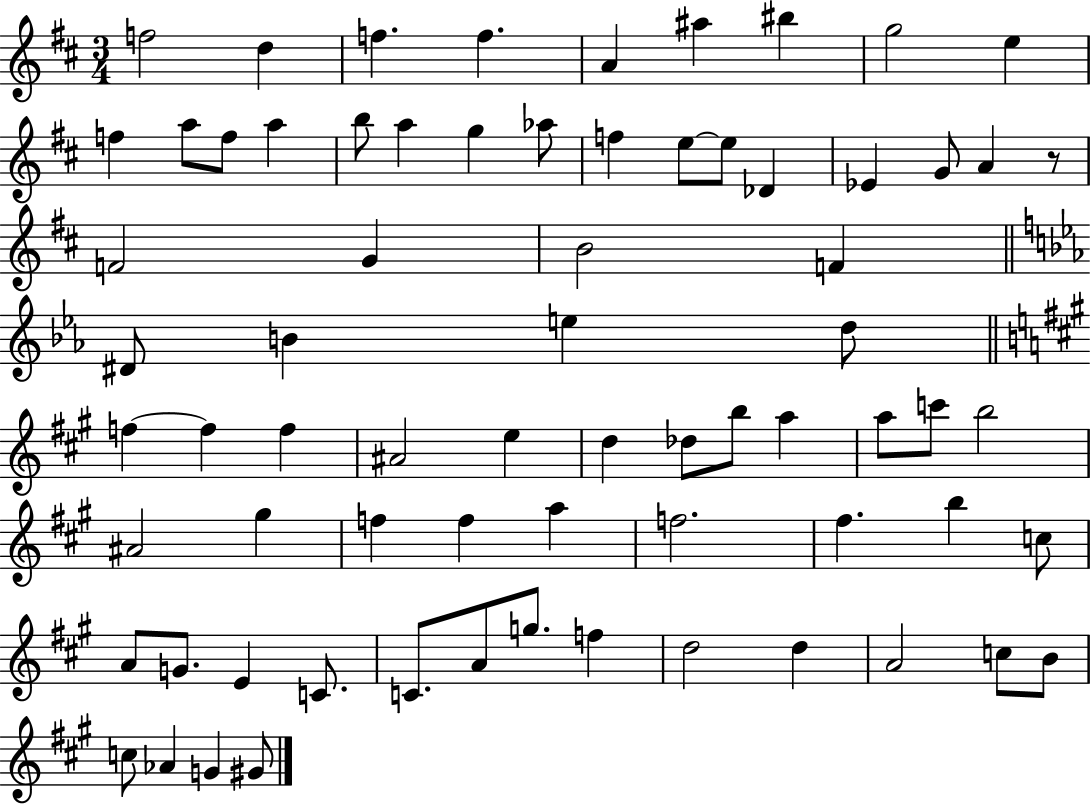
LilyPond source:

{
  \clef treble
  \numericTimeSignature
  \time 3/4
  \key d \major
  f''2 d''4 | f''4. f''4. | a'4 ais''4 bis''4 | g''2 e''4 | \break f''4 a''8 f''8 a''4 | b''8 a''4 g''4 aes''8 | f''4 e''8~ e''8 des'4 | ees'4 g'8 a'4 r8 | \break f'2 g'4 | b'2 f'4 | \bar "||" \break \key ees \major dis'8 b'4 e''4 d''8 | \bar "||" \break \key a \major f''4~ f''4 f''4 | ais'2 e''4 | d''4 des''8 b''8 a''4 | a''8 c'''8 b''2 | \break ais'2 gis''4 | f''4 f''4 a''4 | f''2. | fis''4. b''4 c''8 | \break a'8 g'8. e'4 c'8. | c'8. a'8 g''8. f''4 | d''2 d''4 | a'2 c''8 b'8 | \break c''8 aes'4 g'4 gis'8 | \bar "|."
}